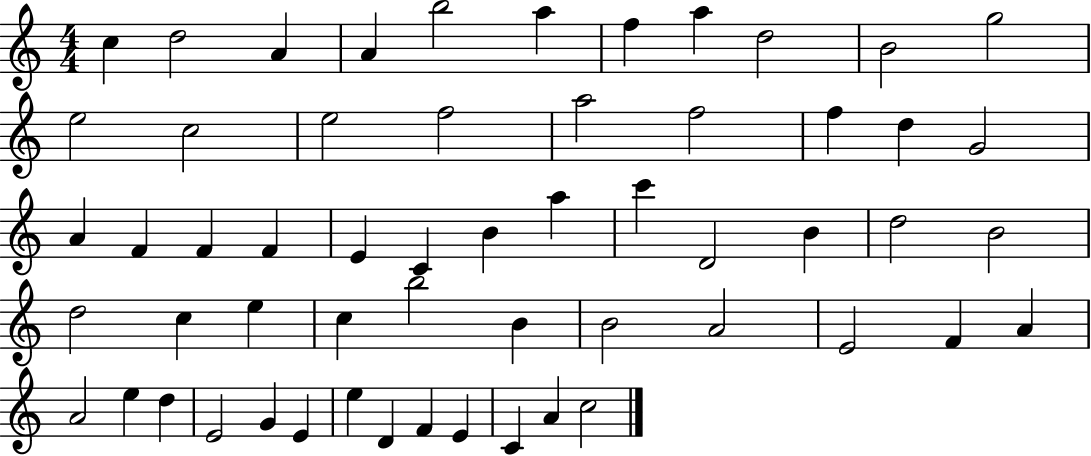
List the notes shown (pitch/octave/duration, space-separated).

C5/q D5/h A4/q A4/q B5/h A5/q F5/q A5/q D5/h B4/h G5/h E5/h C5/h E5/h F5/h A5/h F5/h F5/q D5/q G4/h A4/q F4/q F4/q F4/q E4/q C4/q B4/q A5/q C6/q D4/h B4/q D5/h B4/h D5/h C5/q E5/q C5/q B5/h B4/q B4/h A4/h E4/h F4/q A4/q A4/h E5/q D5/q E4/h G4/q E4/q E5/q D4/q F4/q E4/q C4/q A4/q C5/h